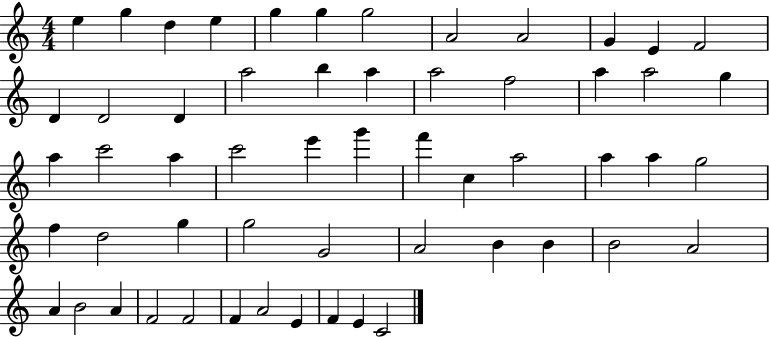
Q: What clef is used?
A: treble